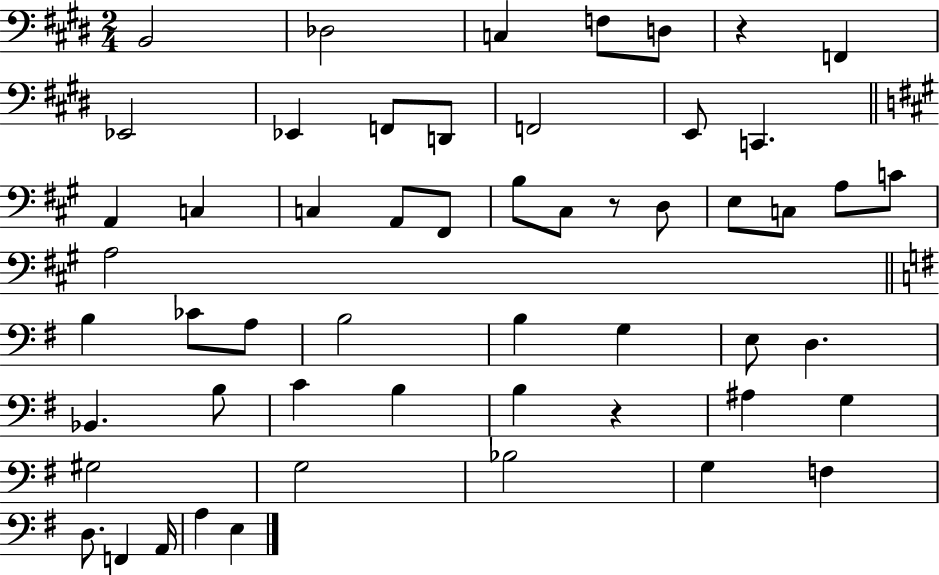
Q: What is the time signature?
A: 2/4